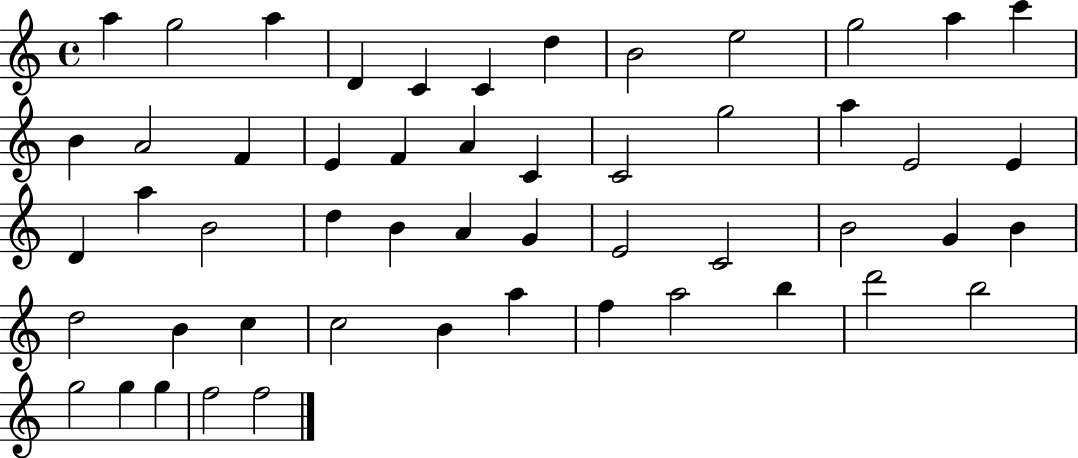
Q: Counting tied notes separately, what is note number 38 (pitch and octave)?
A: B4